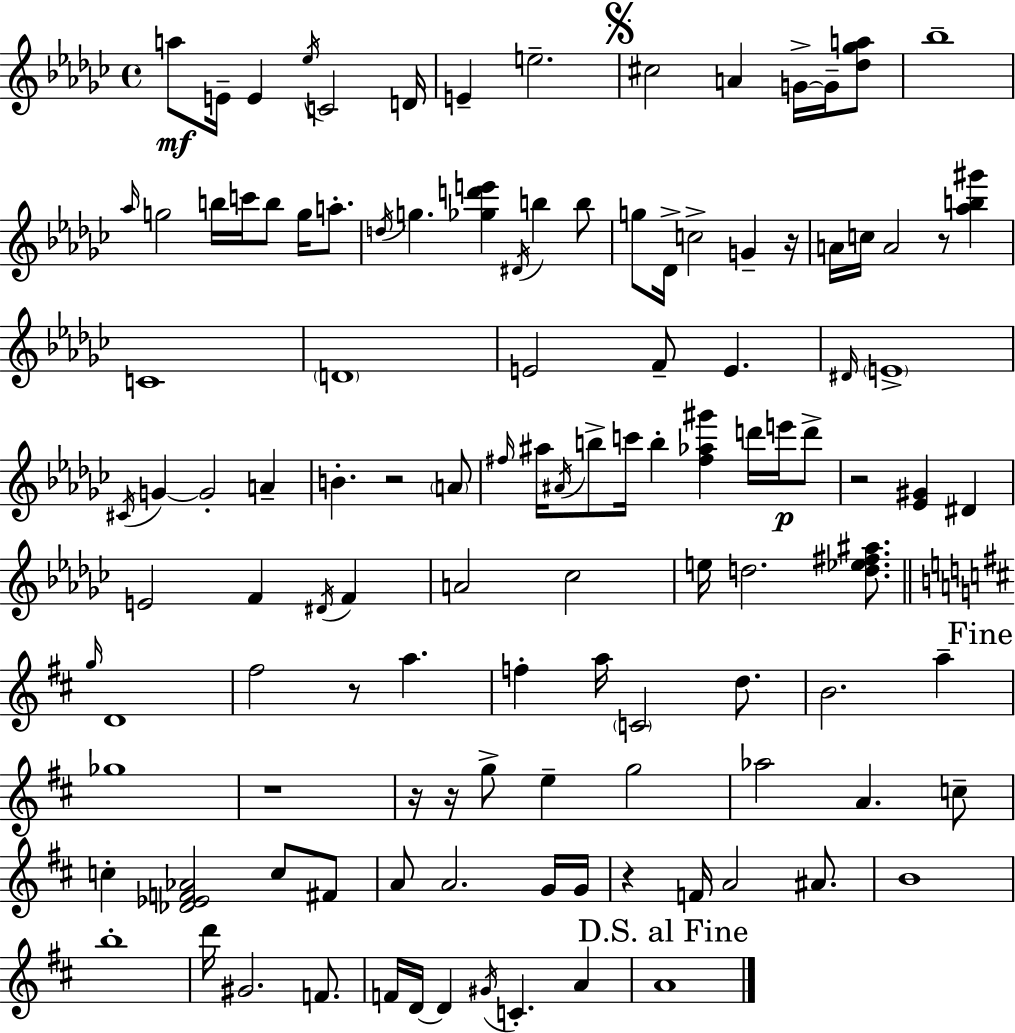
A5/e E4/s E4/q {Eb5/s} C4/h D4/s E4/q E5/h. C#5/h A4/q G4/s G4/s [Db5,Gb5,A5]/e Bb5/w {Ab5/s} G5/h B5/s C6/s B5/e G5/s A5/e. {D5/s} G5/q. [Gb5,D6,E6]/q {D#4/s} B5/q B5/e G5/e Db4/s C5/h G4/q R/s A4/s C5/s A4/h R/e [Ab5,B5,G#6]/q C4/w D4/w E4/h F4/e E4/q. {D#4/s} E4/w {C#4/s} G4/q G4/h A4/q B4/q. R/h A4/e {F#5/s} A#5/s {A#4/s} B5/e C6/s B5/q [F#5,Ab5,G#6]/q D6/s E6/s D6/e R/h [Eb4,G#4]/q D#4/q E4/h F4/q {D#4/s} F4/q A4/h Cb5/h E5/s D5/h. [D5,Eb5,F#5,A#5]/e. {G5/s} D4/w F#5/h R/e A5/q. F5/q A5/s C4/h D5/e. B4/h. A5/q Gb5/w R/w R/s R/s G5/e E5/q G5/h Ab5/h A4/q. C5/e C5/q [Db4,Eb4,F4,Ab4]/h C5/e F#4/e A4/e A4/h. G4/s G4/s R/q F4/s A4/h A#4/e. B4/w B5/w D6/s G#4/h. F4/e. F4/s D4/s D4/q {G#4/s} C4/q. A4/q A4/w